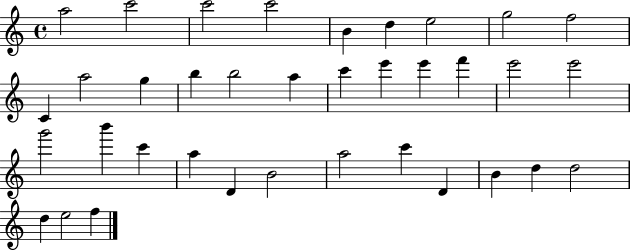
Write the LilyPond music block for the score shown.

{
  \clef treble
  \time 4/4
  \defaultTimeSignature
  \key c \major
  a''2 c'''2 | c'''2 c'''2 | b'4 d''4 e''2 | g''2 f''2 | \break c'4 a''2 g''4 | b''4 b''2 a''4 | c'''4 e'''4 e'''4 f'''4 | e'''2 e'''2 | \break g'''2 b'''4 c'''4 | a''4 d'4 b'2 | a''2 c'''4 d'4 | b'4 d''4 d''2 | \break d''4 e''2 f''4 | \bar "|."
}